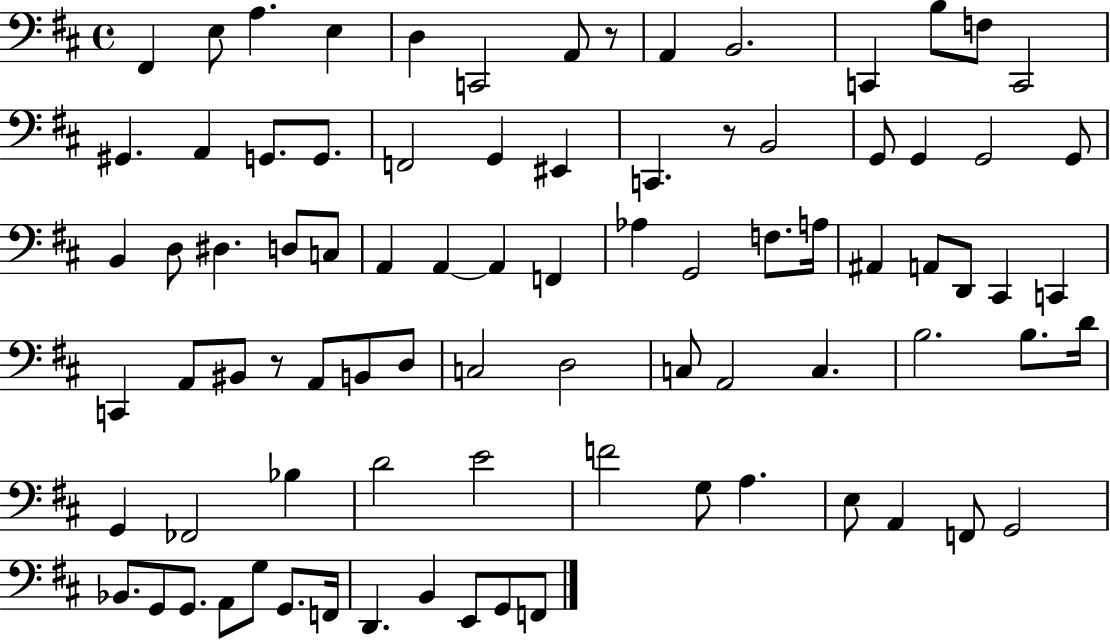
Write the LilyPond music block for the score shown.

{
  \clef bass
  \time 4/4
  \defaultTimeSignature
  \key d \major
  fis,4 e8 a4. e4 | d4 c,2 a,8 r8 | a,4 b,2. | c,4 b8 f8 c,2 | \break gis,4. a,4 g,8. g,8. | f,2 g,4 eis,4 | c,4. r8 b,2 | g,8 g,4 g,2 g,8 | \break b,4 d8 dis4. d8 c8 | a,4 a,4~ a,4 f,4 | aes4 g,2 f8. a16 | ais,4 a,8 d,8 cis,4 c,4 | \break c,4 a,8 bis,8 r8 a,8 b,8 d8 | c2 d2 | c8 a,2 c4. | b2. b8. d'16 | \break g,4 fes,2 bes4 | d'2 e'2 | f'2 g8 a4. | e8 a,4 f,8 g,2 | \break bes,8. g,8 g,8. a,8 g8 g,8. f,16 | d,4. b,4 e,8 g,8 f,8 | \bar "|."
}